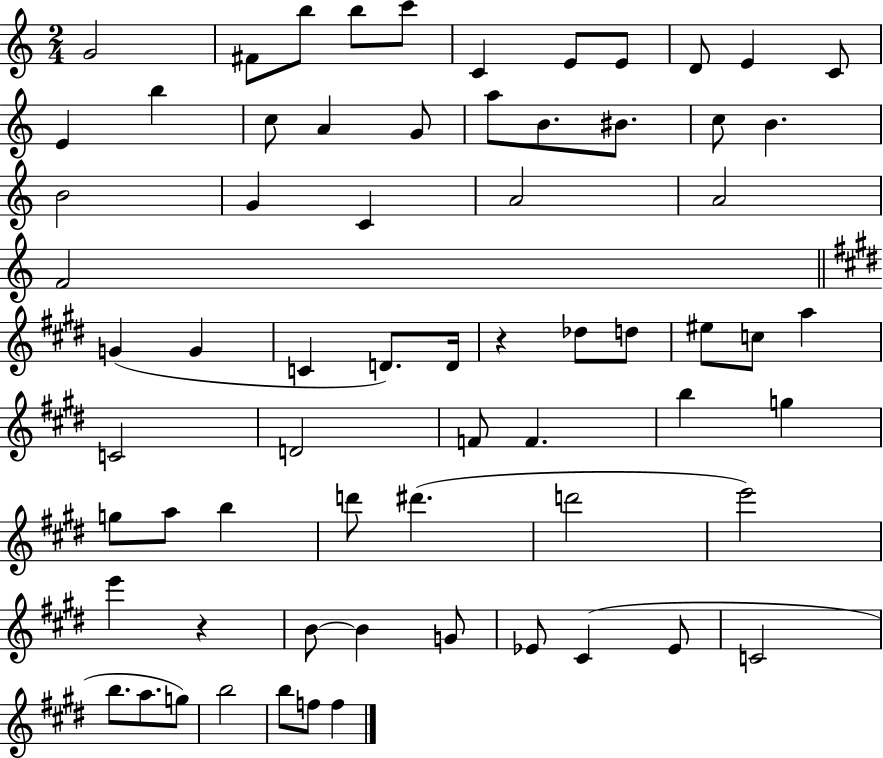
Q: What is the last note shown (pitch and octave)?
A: F5